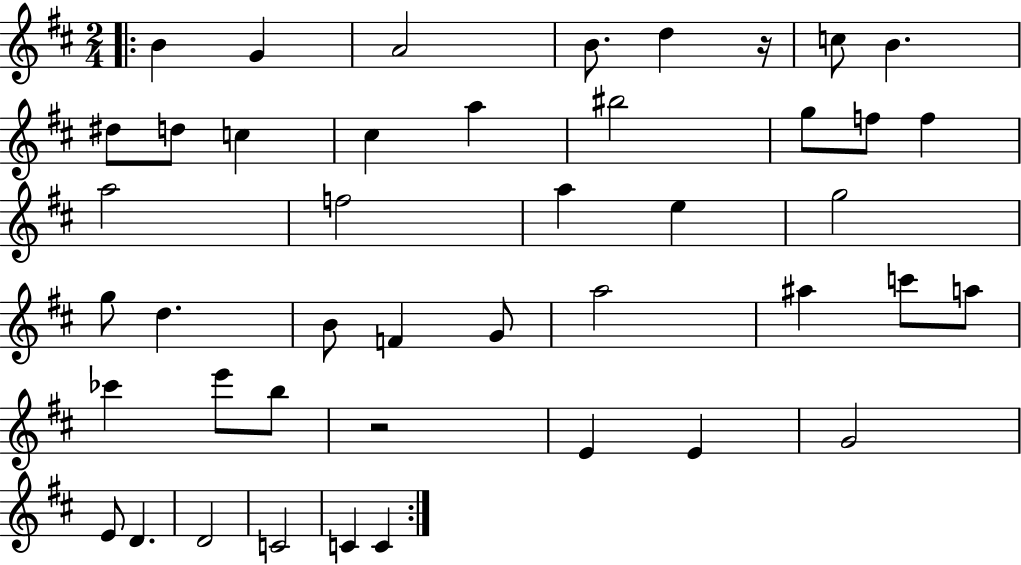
{
  \clef treble
  \numericTimeSignature
  \time 2/4
  \key d \major
  \repeat volta 2 { \bar ".|:" b'4 g'4 | a'2 | b'8. d''4 r16 | c''8 b'4. | \break dis''8 d''8 c''4 | cis''4 a''4 | bis''2 | g''8 f''8 f''4 | \break a''2 | f''2 | a''4 e''4 | g''2 | \break g''8 d''4. | b'8 f'4 g'8 | a''2 | ais''4 c'''8 a''8 | \break ces'''4 e'''8 b''8 | r2 | e'4 e'4 | g'2 | \break e'8 d'4. | d'2 | c'2 | c'4 c'4 | \break }
}